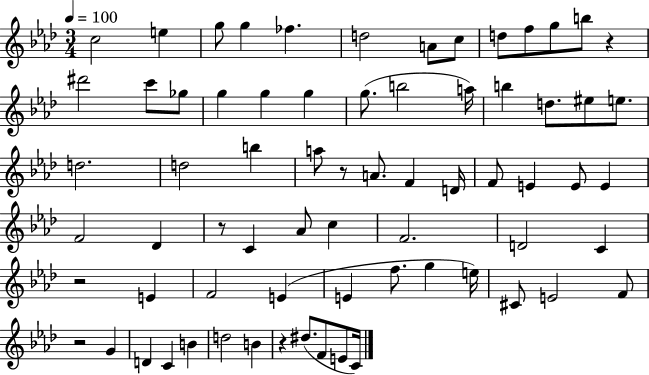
X:1
T:
M:3/4
L:1/8
Q:1/4=100
K:Ab
c4 =e2 | g g2 _f3 | =d4 =A c | =d f g =b z2 |
^d'4 c' _g | g2 g2 g2 | (g3/2 =b4 =a/2) | =b2 =d3/2 ^e =e3/2 |
=d6 | =d4 =b2 | =a z =A3/2 F2 =D/2 | F =E2 =E =E2 |
F4 D2 | z C2 A c2 | F6 | =D4 C2 |
z4 =E2 | F4 (=E2 | =E2 f3/2 g2 =e/2) | ^C =E4 F |
z4 G2 | =D2 C2 =B2 | =d4 =B2 | z2 (^d3/2 F =E C/2) |]